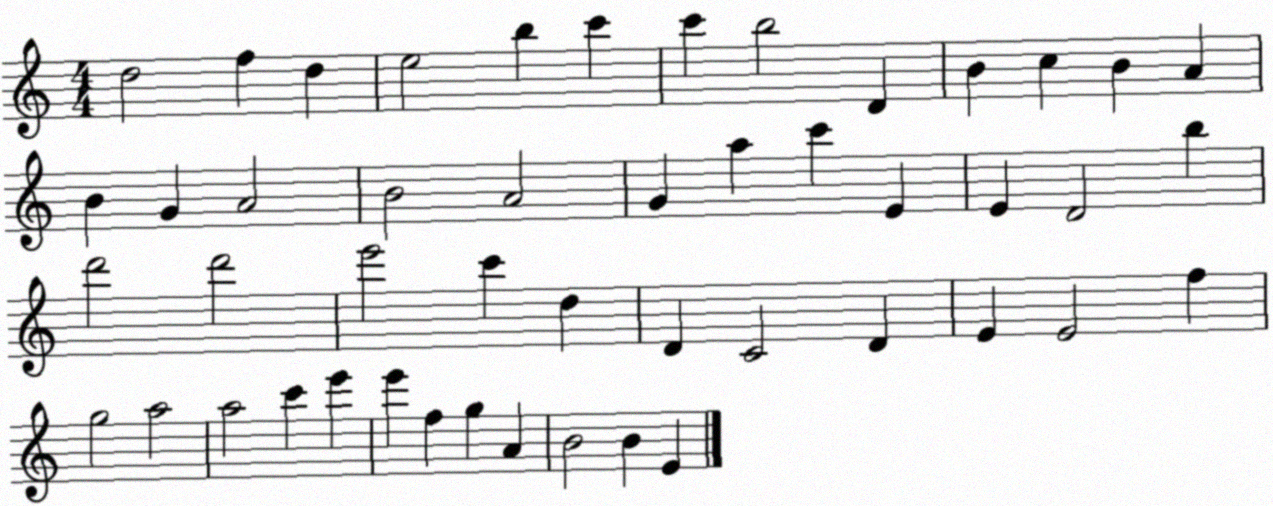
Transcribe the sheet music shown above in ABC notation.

X:1
T:
M:4/4
L:1/8
K:C
d4 f2 d2 | e4 b2 c'2 | c'2 b4 D2 | B2 c2 B2 A2 |
B2 G2 A4 | B4 A4 | G2 a2 c'2 E2 | E2 D4 b2 |
d'4 d'4 | e'4 c'2 d2 | D2 C4 D2 | E2 E4 f2 |
g4 a4 | a4 c'2 e'2 | e'2 f2 g2 A2 | B4 B2 E2 |]